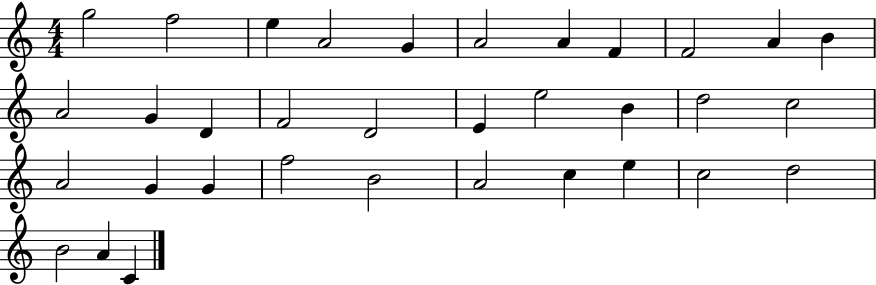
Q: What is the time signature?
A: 4/4